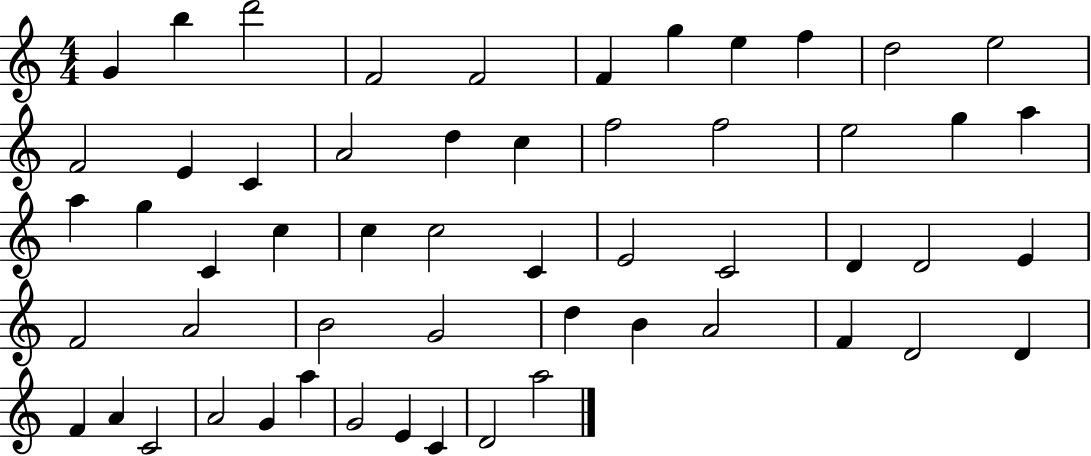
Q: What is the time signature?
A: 4/4